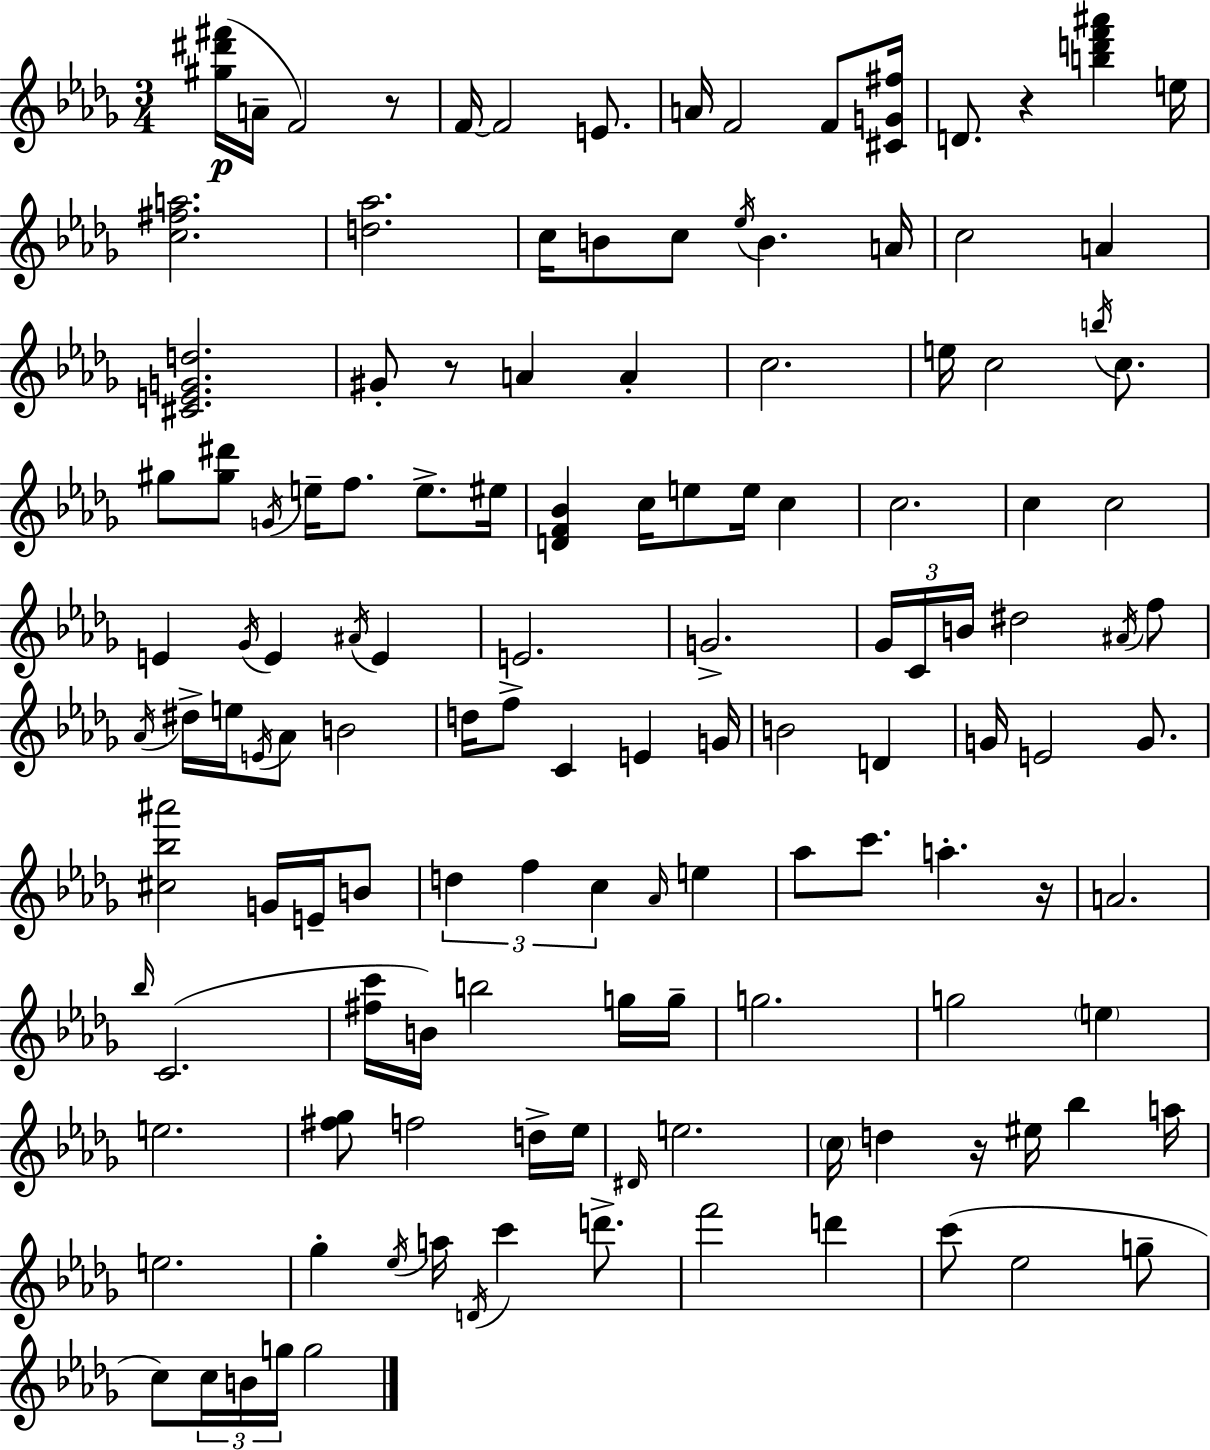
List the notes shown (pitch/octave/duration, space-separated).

[G#5,D#6,F#6]/s A4/s F4/h R/e F4/s F4/h E4/e. A4/s F4/h F4/e [C#4,G4,F#5]/s D4/e. R/q [B5,D6,F6,A#6]/q E5/s [C5,F#5,A5]/h. [D5,Ab5]/h. C5/s B4/e C5/e {Eb5/s} B4/q. A4/s C5/h A4/q [C#4,E4,G4,D5]/h. G#4/e R/e A4/q A4/q C5/h. E5/s C5/h {B5/s} C5/e. G#5/e [G#5,D#6]/e {G4/s} E5/s F5/e. E5/e. E#5/s [D4,F4,Bb4]/q C5/s E5/e E5/s C5/q C5/h. C5/q C5/h E4/q {Gb4/s} E4/q {A#4/s} E4/q E4/h. G4/h. 3(Gb4/s C4/s B4/s) D#5/h {A#4/s} F5/e {Ab4/s} D#5/s E5/s {E4/s} Ab4/e B4/h D5/s F5/e C4/q E4/q G4/s B4/h D4/q G4/s E4/h G4/e. [C#5,Bb5,A#6]/h G4/s E4/s B4/e 3(D5/q F5/q C5/q) {Ab4/s} E5/q Ab5/e C6/e. A5/q. R/s A4/h. {Bb5/s} C4/h. [F#5,C6]/s B4/s B5/h G5/s G5/s G5/h. G5/h E5/q E5/h. [F#5,Gb5]/e F5/h D5/s Eb5/s {D#4/s} E5/h. C5/s D5/q R/s E#5/s Bb5/q A5/s E5/h. Gb5/q {Eb5/s} A5/s {D4/s} C6/q D6/e. F6/h D6/q C6/e Eb5/h G5/e C5/e 3(C5/s B4/s G5/s) G5/h